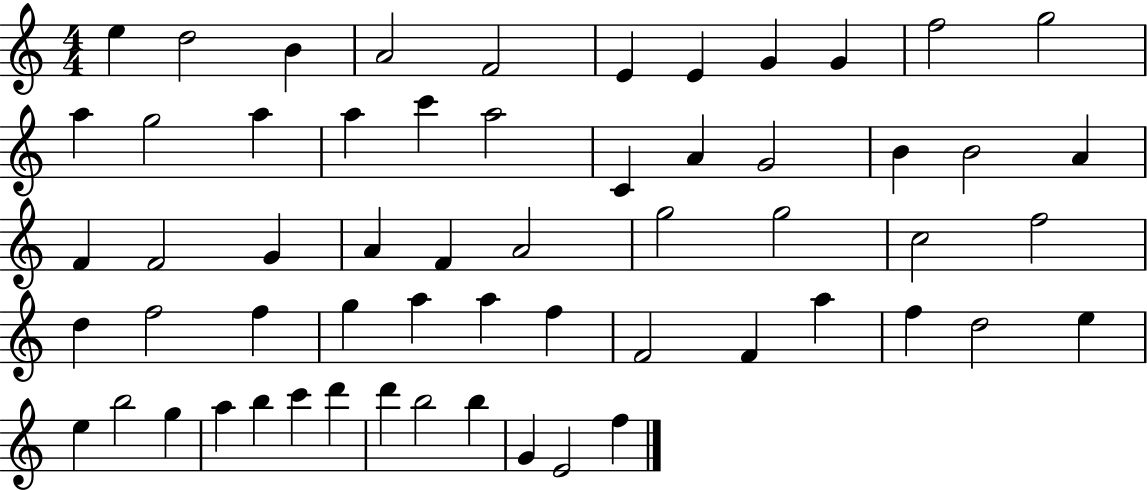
{
  \clef treble
  \numericTimeSignature
  \time 4/4
  \key c \major
  e''4 d''2 b'4 | a'2 f'2 | e'4 e'4 g'4 g'4 | f''2 g''2 | \break a''4 g''2 a''4 | a''4 c'''4 a''2 | c'4 a'4 g'2 | b'4 b'2 a'4 | \break f'4 f'2 g'4 | a'4 f'4 a'2 | g''2 g''2 | c''2 f''2 | \break d''4 f''2 f''4 | g''4 a''4 a''4 f''4 | f'2 f'4 a''4 | f''4 d''2 e''4 | \break e''4 b''2 g''4 | a''4 b''4 c'''4 d'''4 | d'''4 b''2 b''4 | g'4 e'2 f''4 | \break \bar "|."
}